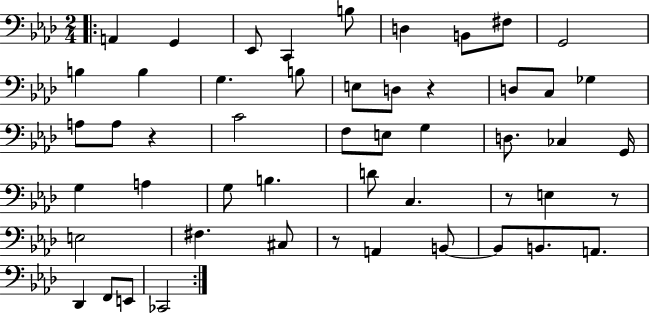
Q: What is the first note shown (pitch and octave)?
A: A2